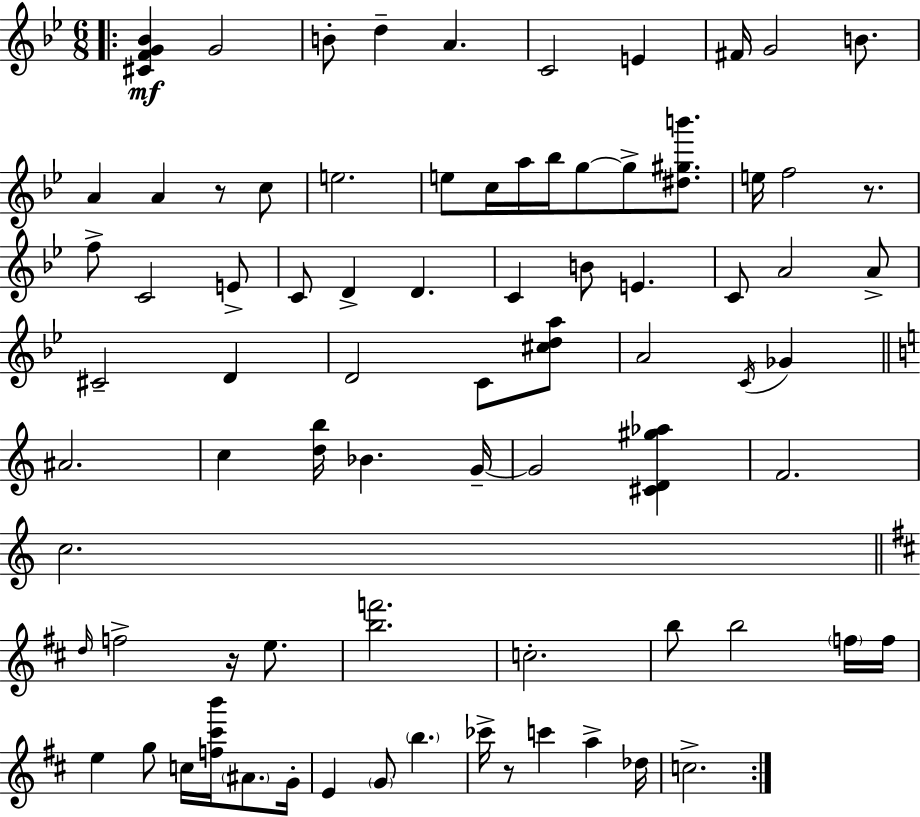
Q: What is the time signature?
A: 6/8